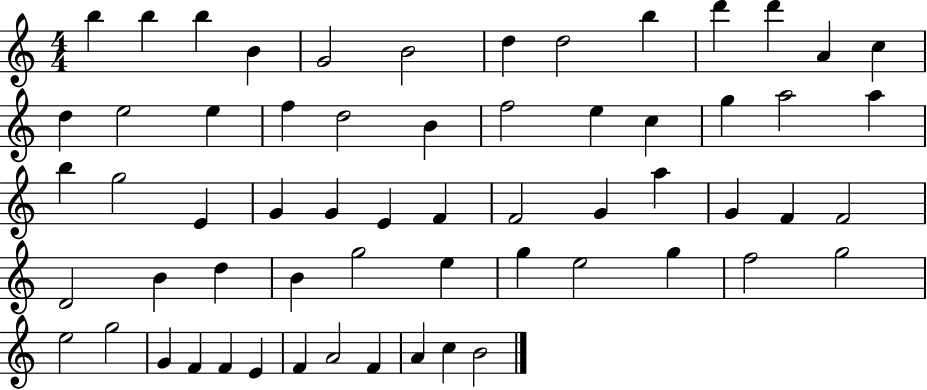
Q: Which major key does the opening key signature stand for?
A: C major